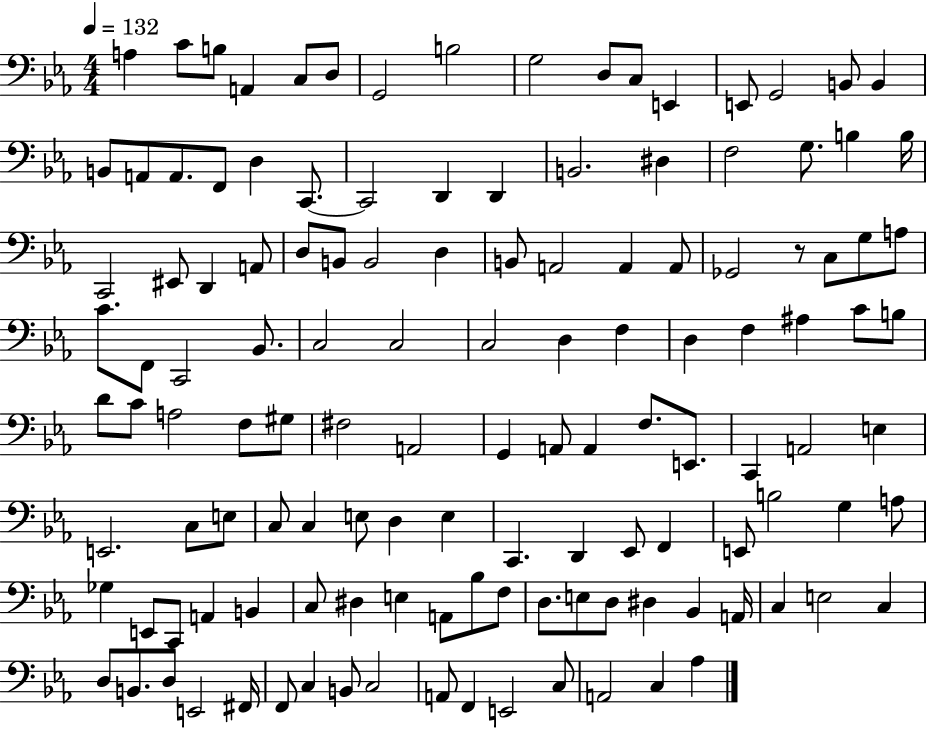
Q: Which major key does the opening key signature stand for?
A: Eb major